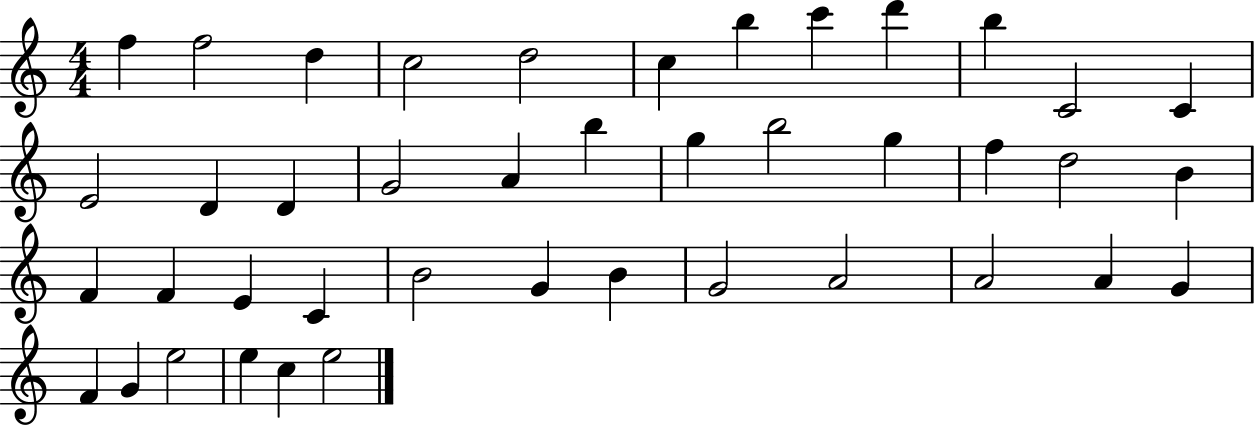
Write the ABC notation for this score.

X:1
T:
M:4/4
L:1/8
K:C
f2 f4 d2 | c4 d4 | c2 b2 c'2 d'2 | b2 C4 C2 |
E4 D2 D2 | G4 A2 b2 | g2 b4 g2 | f2 d4 B2 |
F2 F2 E2 C2 | B4 G2 B2 | G4 A4 | A4 A2 G2 |
F2 G2 e4 | e2 c2 e4 |]